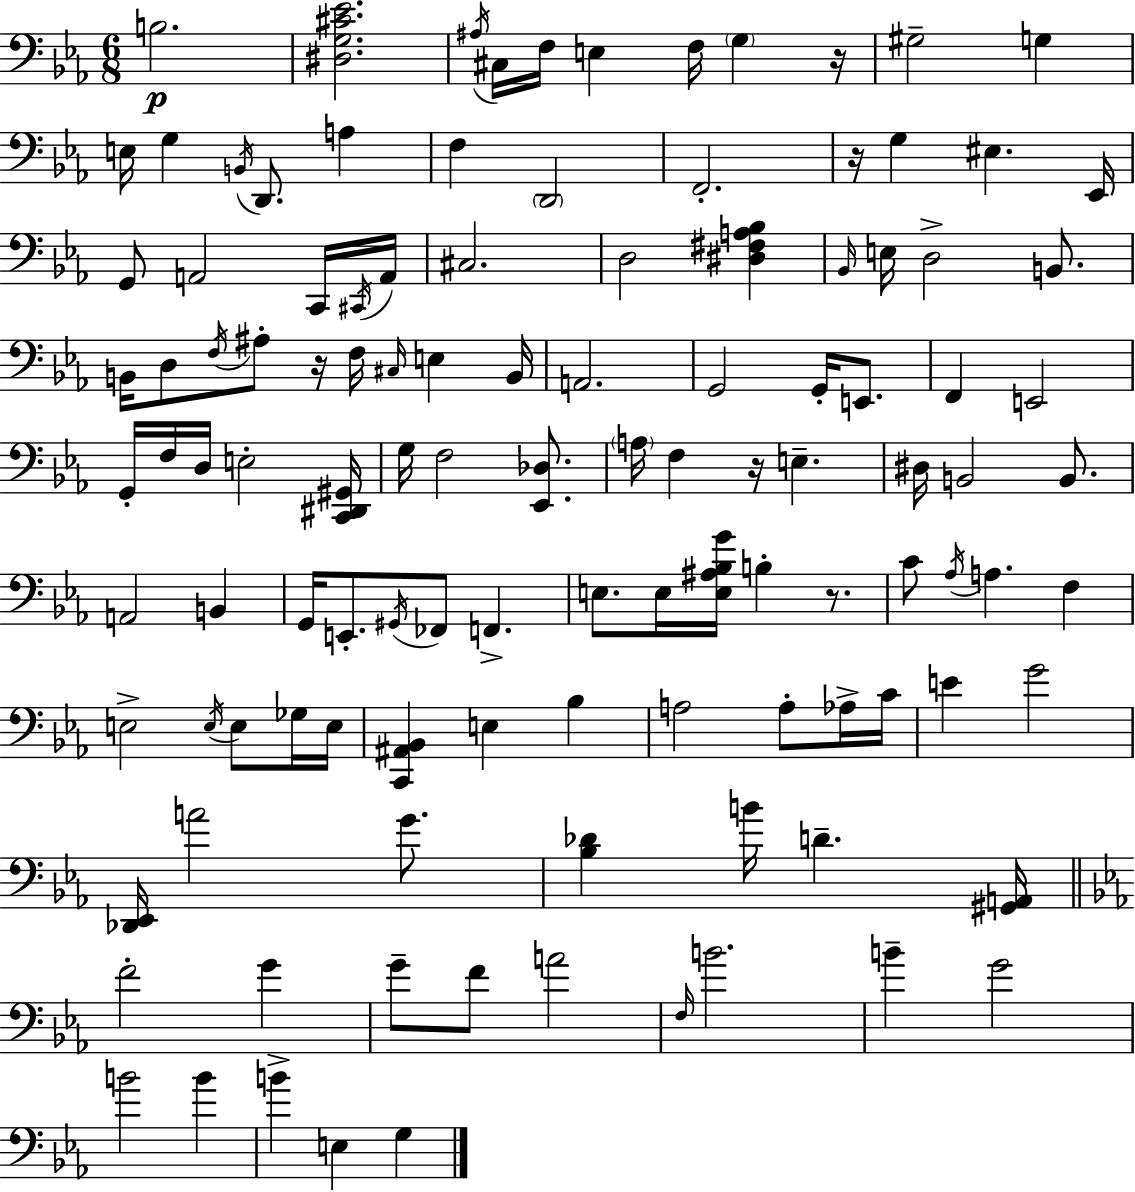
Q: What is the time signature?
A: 6/8